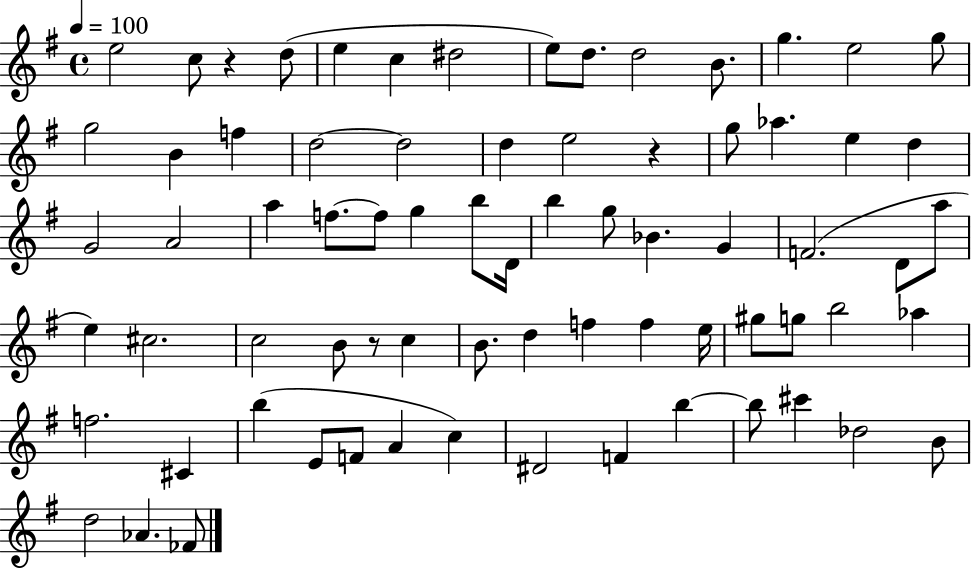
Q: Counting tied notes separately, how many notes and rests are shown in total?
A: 73